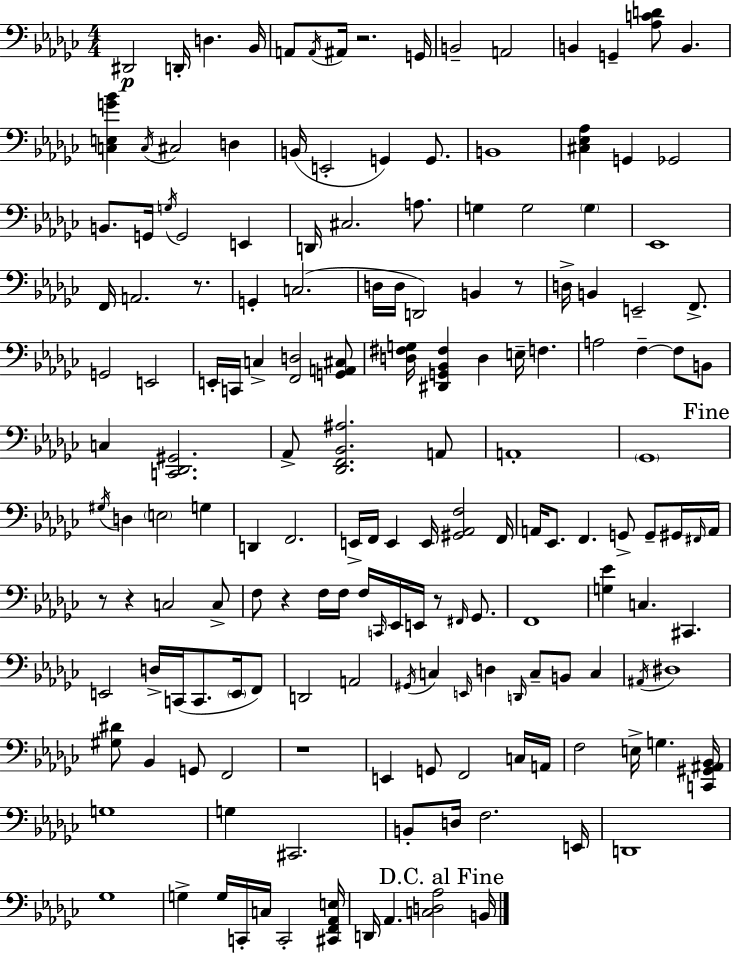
D#2/h D2/s D3/q. Bb2/s A2/e {A2/s} A#2/s R/h. G2/s B2/h A2/h B2/q G2/q [Ab3,C4,D4]/e B2/q. [C3,E3,G4,Bb4]/q {C3/s} C#3/h D3/q B2/s E2/h G2/q G2/e. B2/w [C#3,Eb3,Ab3]/q G2/q Gb2/h B2/e. G2/s {G3/s} G2/h E2/q D2/s C#3/h. A3/e. G3/q G3/h G3/q Eb2/w F2/s A2/h. R/e. G2/q C3/h. D3/s D3/s D2/h B2/q R/e D3/s B2/q E2/h F2/e. G2/h E2/h E2/s C2/s C3/q [F2,D3]/h [G2,A2,C#3]/e [D3,F#3,G3]/s [D#2,G2,Bb2,F#3]/q D3/q E3/s F3/q. A3/h F3/q F3/e B2/e C3/q [C2,Db2,G#2]/h. Ab2/e [Db2,F2,Bb2,A#3]/h. A2/e A2/w Gb2/w {G#3/s} D3/q E3/h G3/q D2/q F2/h. E2/s F2/s E2/q E2/s [G#2,Ab2,F3]/h F2/s A2/s Eb2/e. F2/q. G2/e G2/e G#2/s {F#2/s} A2/s R/e R/q C3/h C3/e F3/e R/q F3/s F3/s F3/s {C2/s} Eb2/s E2/s R/e {F#2/s} Gb2/e. F2/w [G3,Eb4]/q C3/q. C#2/q. E2/h D3/s C2/s C2/e. E2/s F2/e D2/h A2/h {G#2/s} C3/q {E2/s} D3/q {D2/s} C3/e B2/e C3/q {A#2/s} D#3/w [G#3,D#4]/e Bb2/q G2/e F2/h R/w E2/q G2/e F2/h C3/s A2/s F3/h E3/s G3/q. [C2,G#2,A#2,Bb2]/s G3/w G3/q C#2/h. B2/e D3/s F3/h. E2/s D2/w Gb3/w G3/q G3/s C2/s C3/s C2/h [C#2,F2,Ab2,E3]/s D2/s Ab2/q. [C3,D3,Ab3]/h B2/s